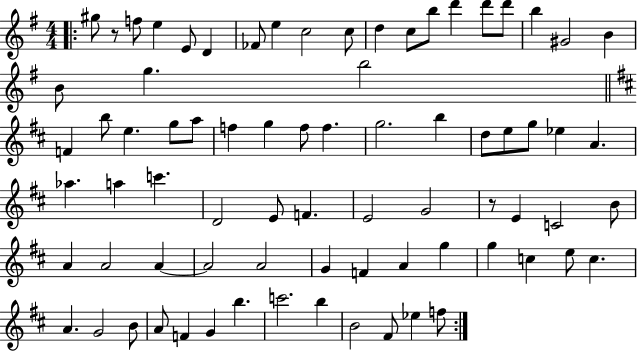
X:1
T:
M:4/4
L:1/8
K:G
|: ^g z =f e2 E D2 | _F e2 c4 c | d2 c b d'2 d' d' | b2 ^G4 B2 |
B g3 b4 ||
K:D
=F2 b e3 g a | =f2 g2 =f =f3 | g6 b2 | d e g _e2 A3 |
_a3 =a2 =c'3 | D4 E =F3 | E4 G4 | z E2 =C4 B |
A2 A4 A2- | A4 A4 | G2 =F2 A2 g2 | g2 =c2 e =c3 |
A3 G4 B | A =F2 G2 b3 | =c'6 b2 | B4 F _e2 =f :|